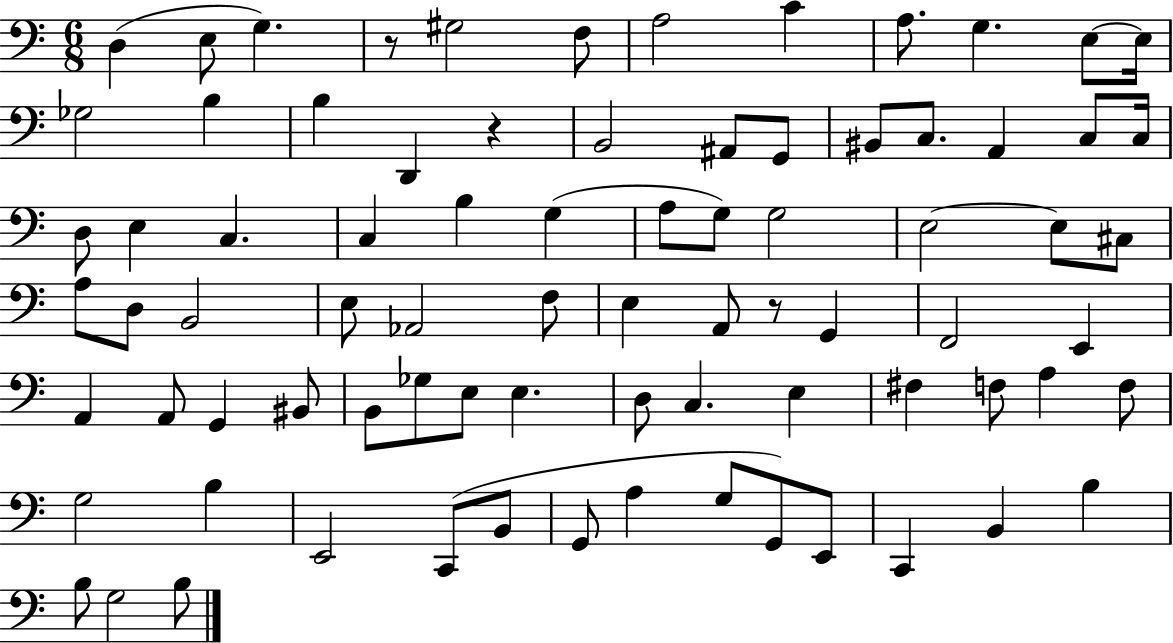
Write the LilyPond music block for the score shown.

{
  \clef bass
  \numericTimeSignature
  \time 6/8
  \key c \major
  d4( e8 g4.) | r8 gis2 f8 | a2 c'4 | a8. g4. e8~ e16 | \break ges2 b4 | b4 d,4 r4 | b,2 ais,8 g,8 | bis,8 c8. a,4 c8 c16 | \break d8 e4 c4. | c4 b4 g4( | a8 g8) g2 | e2~ e8 cis8 | \break a8 d8 b,2 | e8 aes,2 f8 | e4 a,8 r8 g,4 | f,2 e,4 | \break a,4 a,8 g,4 bis,8 | b,8 ges8 e8 e4. | d8 c4. e4 | fis4 f8 a4 f8 | \break g2 b4 | e,2 c,8( b,8 | g,8 a4 g8 g,8) e,8 | c,4 b,4 b4 | \break b8 g2 b8 | \bar "|."
}